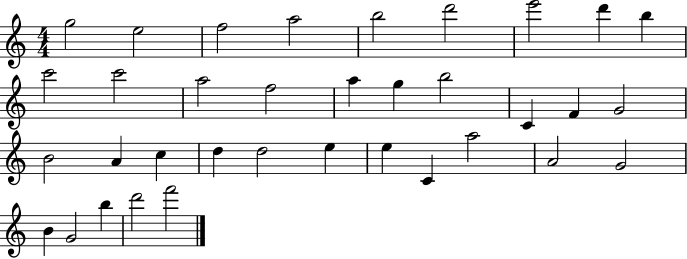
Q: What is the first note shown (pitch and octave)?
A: G5